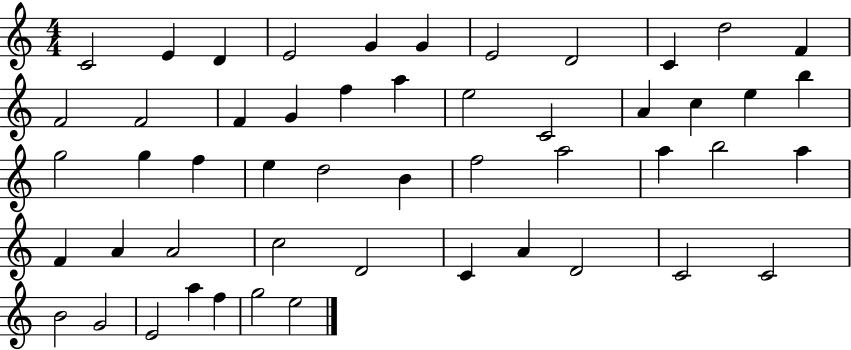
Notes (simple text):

C4/h E4/q D4/q E4/h G4/q G4/q E4/h D4/h C4/q D5/h F4/q F4/h F4/h F4/q G4/q F5/q A5/q E5/h C4/h A4/q C5/q E5/q B5/q G5/h G5/q F5/q E5/q D5/h B4/q F5/h A5/h A5/q B5/h A5/q F4/q A4/q A4/h C5/h D4/h C4/q A4/q D4/h C4/h C4/h B4/h G4/h E4/h A5/q F5/q G5/h E5/h